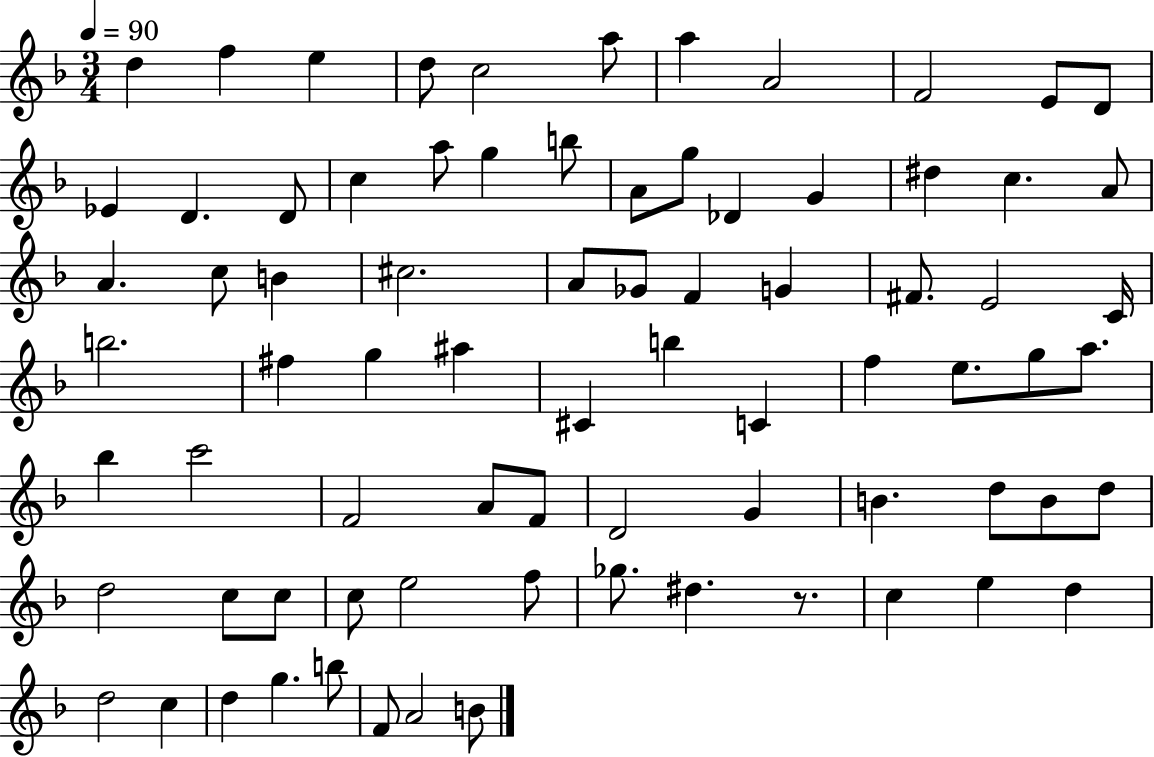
D5/q F5/q E5/q D5/e C5/h A5/e A5/q A4/h F4/h E4/e D4/e Eb4/q D4/q. D4/e C5/q A5/e G5/q B5/e A4/e G5/e Db4/q G4/q D#5/q C5/q. A4/e A4/q. C5/e B4/q C#5/h. A4/e Gb4/e F4/q G4/q F#4/e. E4/h C4/s B5/h. F#5/q G5/q A#5/q C#4/q B5/q C4/q F5/q E5/e. G5/e A5/e. Bb5/q C6/h F4/h A4/e F4/e D4/h G4/q B4/q. D5/e B4/e D5/e D5/h C5/e C5/e C5/e E5/h F5/e Gb5/e. D#5/q. R/e. C5/q E5/q D5/q D5/h C5/q D5/q G5/q. B5/e F4/e A4/h B4/e